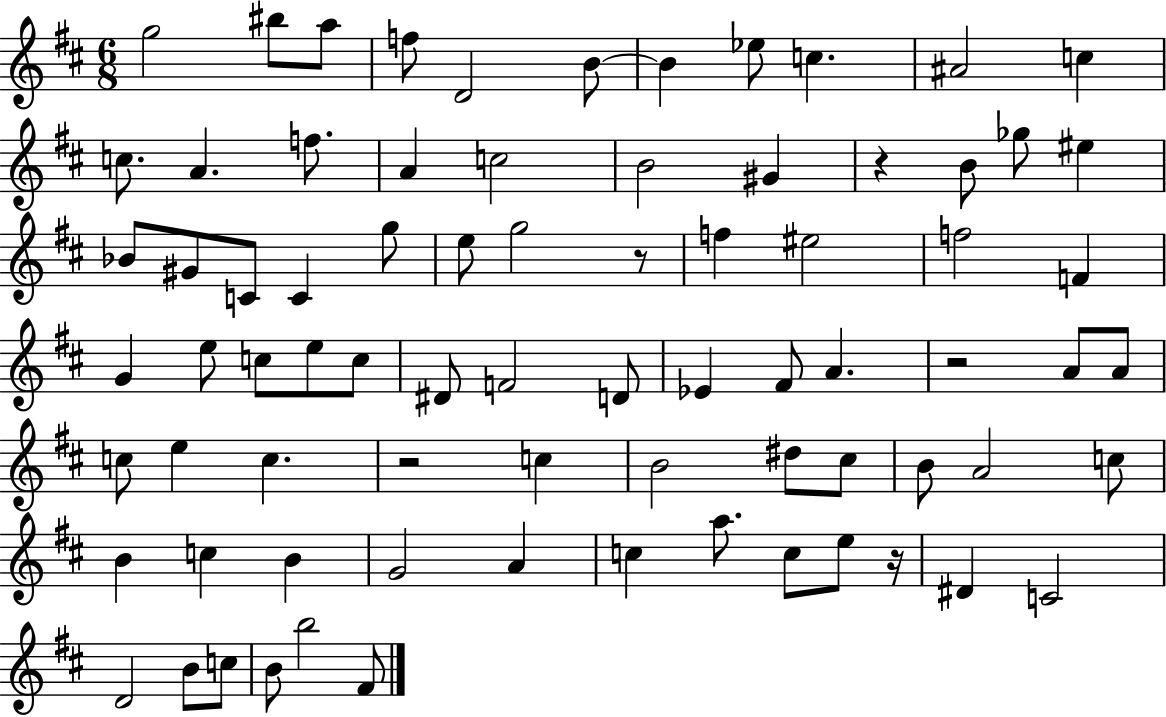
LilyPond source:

{
  \clef treble
  \numericTimeSignature
  \time 6/8
  \key d \major
  g''2 bis''8 a''8 | f''8 d'2 b'8~ | b'4 ees''8 c''4. | ais'2 c''4 | \break c''8. a'4. f''8. | a'4 c''2 | b'2 gis'4 | r4 b'8 ges''8 eis''4 | \break bes'8 gis'8 c'8 c'4 g''8 | e''8 g''2 r8 | f''4 eis''2 | f''2 f'4 | \break g'4 e''8 c''8 e''8 c''8 | dis'8 f'2 d'8 | ees'4 fis'8 a'4. | r2 a'8 a'8 | \break c''8 e''4 c''4. | r2 c''4 | b'2 dis''8 cis''8 | b'8 a'2 c''8 | \break b'4 c''4 b'4 | g'2 a'4 | c''4 a''8. c''8 e''8 r16 | dis'4 c'2 | \break d'2 b'8 c''8 | b'8 b''2 fis'8 | \bar "|."
}